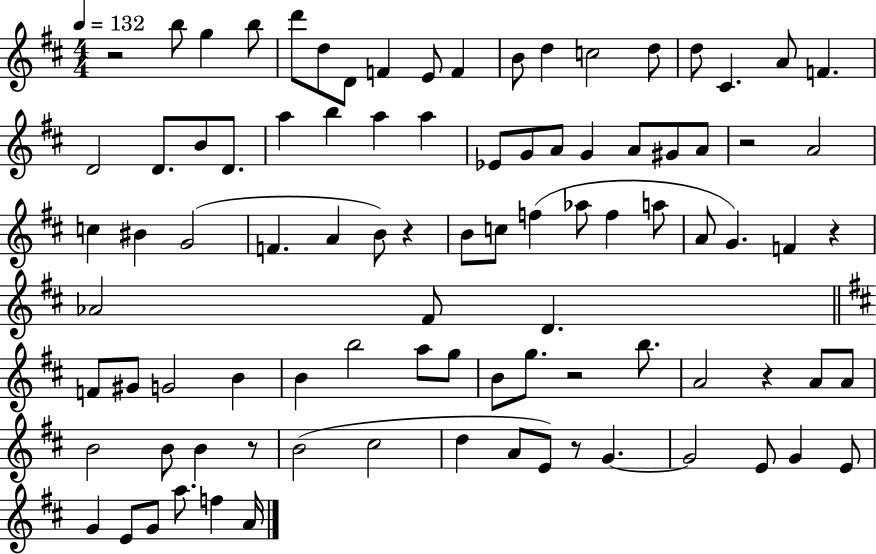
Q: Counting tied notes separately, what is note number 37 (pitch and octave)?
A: F4